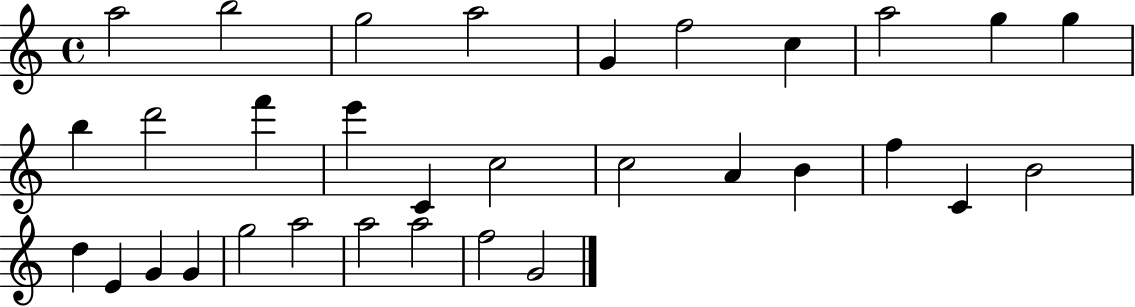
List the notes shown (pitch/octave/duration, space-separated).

A5/h B5/h G5/h A5/h G4/q F5/h C5/q A5/h G5/q G5/q B5/q D6/h F6/q E6/q C4/q C5/h C5/h A4/q B4/q F5/q C4/q B4/h D5/q E4/q G4/q G4/q G5/h A5/h A5/h A5/h F5/h G4/h